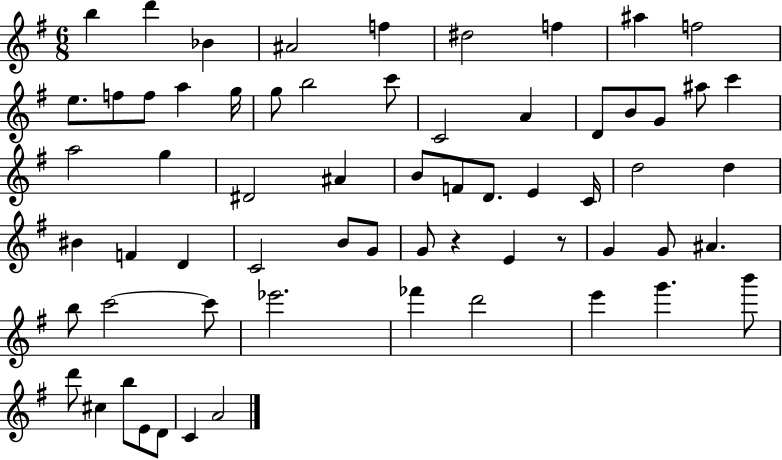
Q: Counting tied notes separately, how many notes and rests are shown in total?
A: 64